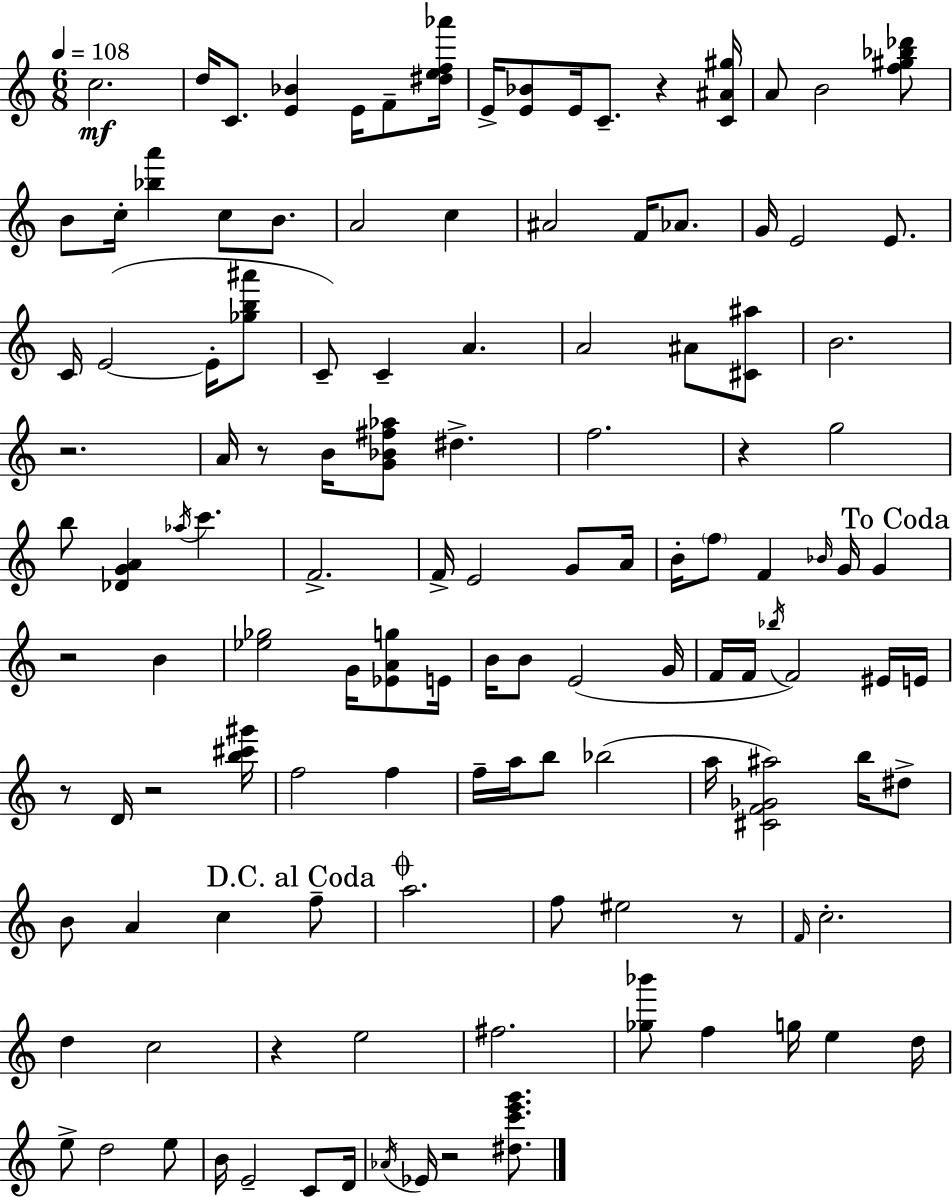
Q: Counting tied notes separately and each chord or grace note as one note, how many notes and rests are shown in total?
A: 125